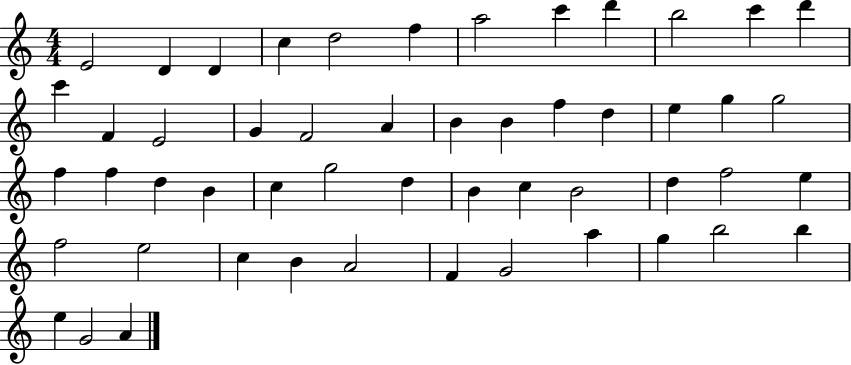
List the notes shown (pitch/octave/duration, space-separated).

E4/h D4/q D4/q C5/q D5/h F5/q A5/h C6/q D6/q B5/h C6/q D6/q C6/q F4/q E4/h G4/q F4/h A4/q B4/q B4/q F5/q D5/q E5/q G5/q G5/h F5/q F5/q D5/q B4/q C5/q G5/h D5/q B4/q C5/q B4/h D5/q F5/h E5/q F5/h E5/h C5/q B4/q A4/h F4/q G4/h A5/q G5/q B5/h B5/q E5/q G4/h A4/q